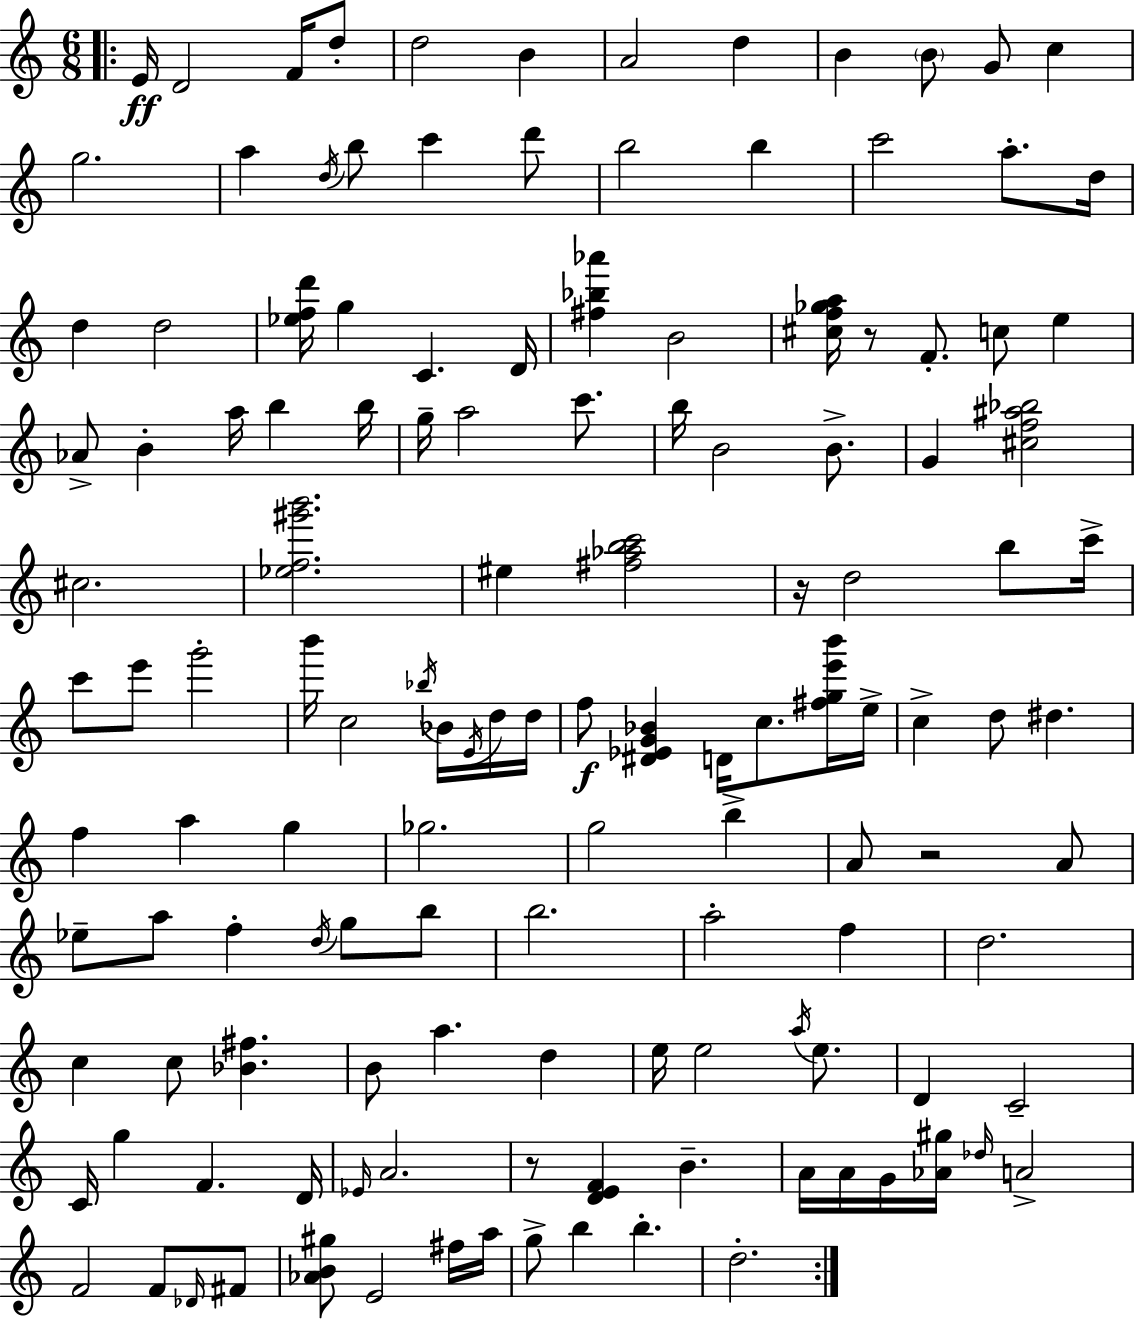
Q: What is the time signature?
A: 6/8